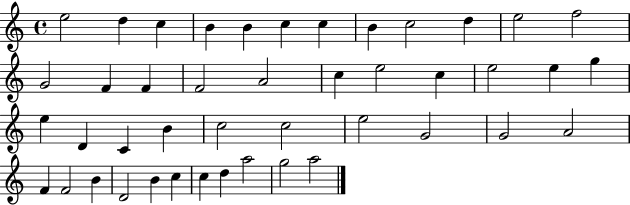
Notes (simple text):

E5/h D5/q C5/q B4/q B4/q C5/q C5/q B4/q C5/h D5/q E5/h F5/h G4/h F4/q F4/q F4/h A4/h C5/q E5/h C5/q E5/h E5/q G5/q E5/q D4/q C4/q B4/q C5/h C5/h E5/h G4/h G4/h A4/h F4/q F4/h B4/q D4/h B4/q C5/q C5/q D5/q A5/h G5/h A5/h